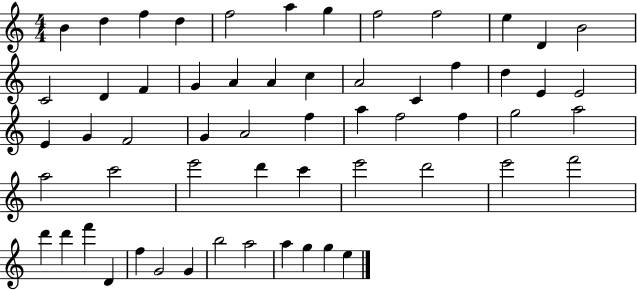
X:1
T:
M:4/4
L:1/8
K:C
B2 d2 f2 d2 | f4 a2 g2 | f4 f4 | e2 D2 B4 |
C4 D2 F2 | G2 A2 A2 c2 | A4 C2 f2 | d2 E2 E4 |
E2 G2 F4 | G2 A4 f2 | a2 f4 f2 | g4 a4 |
a4 c'4 | e'4 d'2 c'2 | e'4 d'4 | e'4 f'4 |
d'2 d'2 f'2 D2 | f2 G4 G2 | b4 a4 | a2 g2 g2 e2 |]